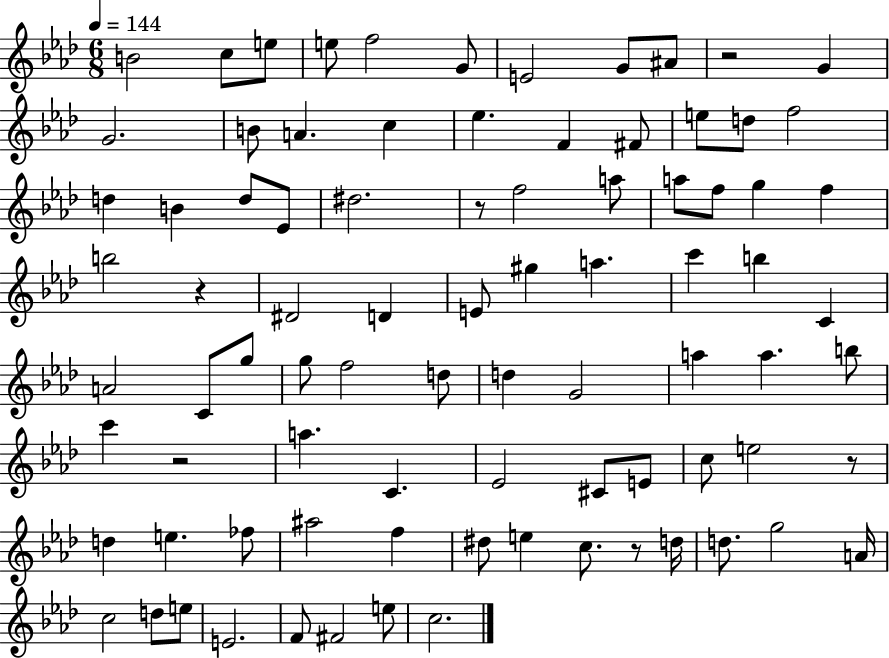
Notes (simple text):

B4/h C5/e E5/e E5/e F5/h G4/e E4/h G4/e A#4/e R/h G4/q G4/h. B4/e A4/q. C5/q Eb5/q. F4/q F#4/e E5/e D5/e F5/h D5/q B4/q D5/e Eb4/e D#5/h. R/e F5/h A5/e A5/e F5/e G5/q F5/q B5/h R/q D#4/h D4/q E4/e G#5/q A5/q. C6/q B5/q C4/q A4/h C4/e G5/e G5/e F5/h D5/e D5/q G4/h A5/q A5/q. B5/e C6/q R/h A5/q. C4/q. Eb4/h C#4/e E4/e C5/e E5/h R/e D5/q E5/q. Fb5/e A#5/h F5/q D#5/e E5/q C5/e. R/e D5/s D5/e. G5/h A4/s C5/h D5/e E5/e E4/h. F4/e F#4/h E5/e C5/h.